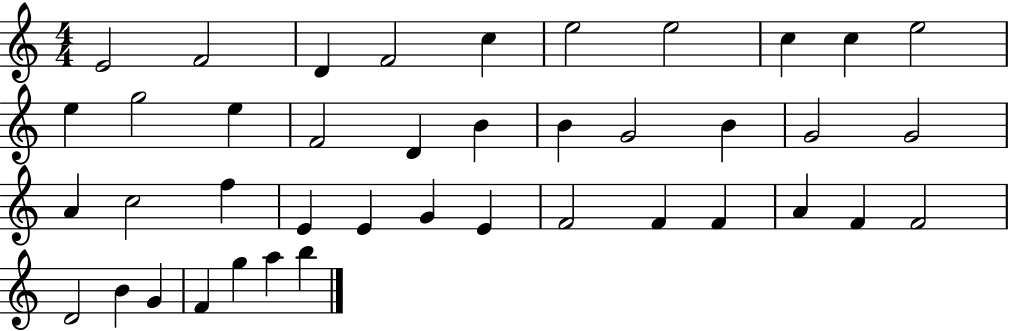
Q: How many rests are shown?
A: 0